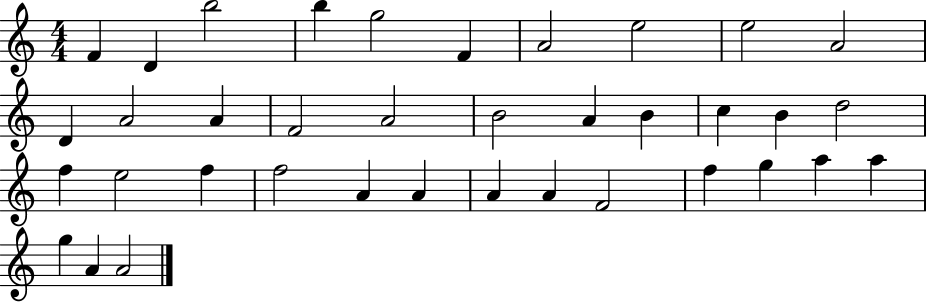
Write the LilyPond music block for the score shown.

{
  \clef treble
  \numericTimeSignature
  \time 4/4
  \key c \major
  f'4 d'4 b''2 | b''4 g''2 f'4 | a'2 e''2 | e''2 a'2 | \break d'4 a'2 a'4 | f'2 a'2 | b'2 a'4 b'4 | c''4 b'4 d''2 | \break f''4 e''2 f''4 | f''2 a'4 a'4 | a'4 a'4 f'2 | f''4 g''4 a''4 a''4 | \break g''4 a'4 a'2 | \bar "|."
}